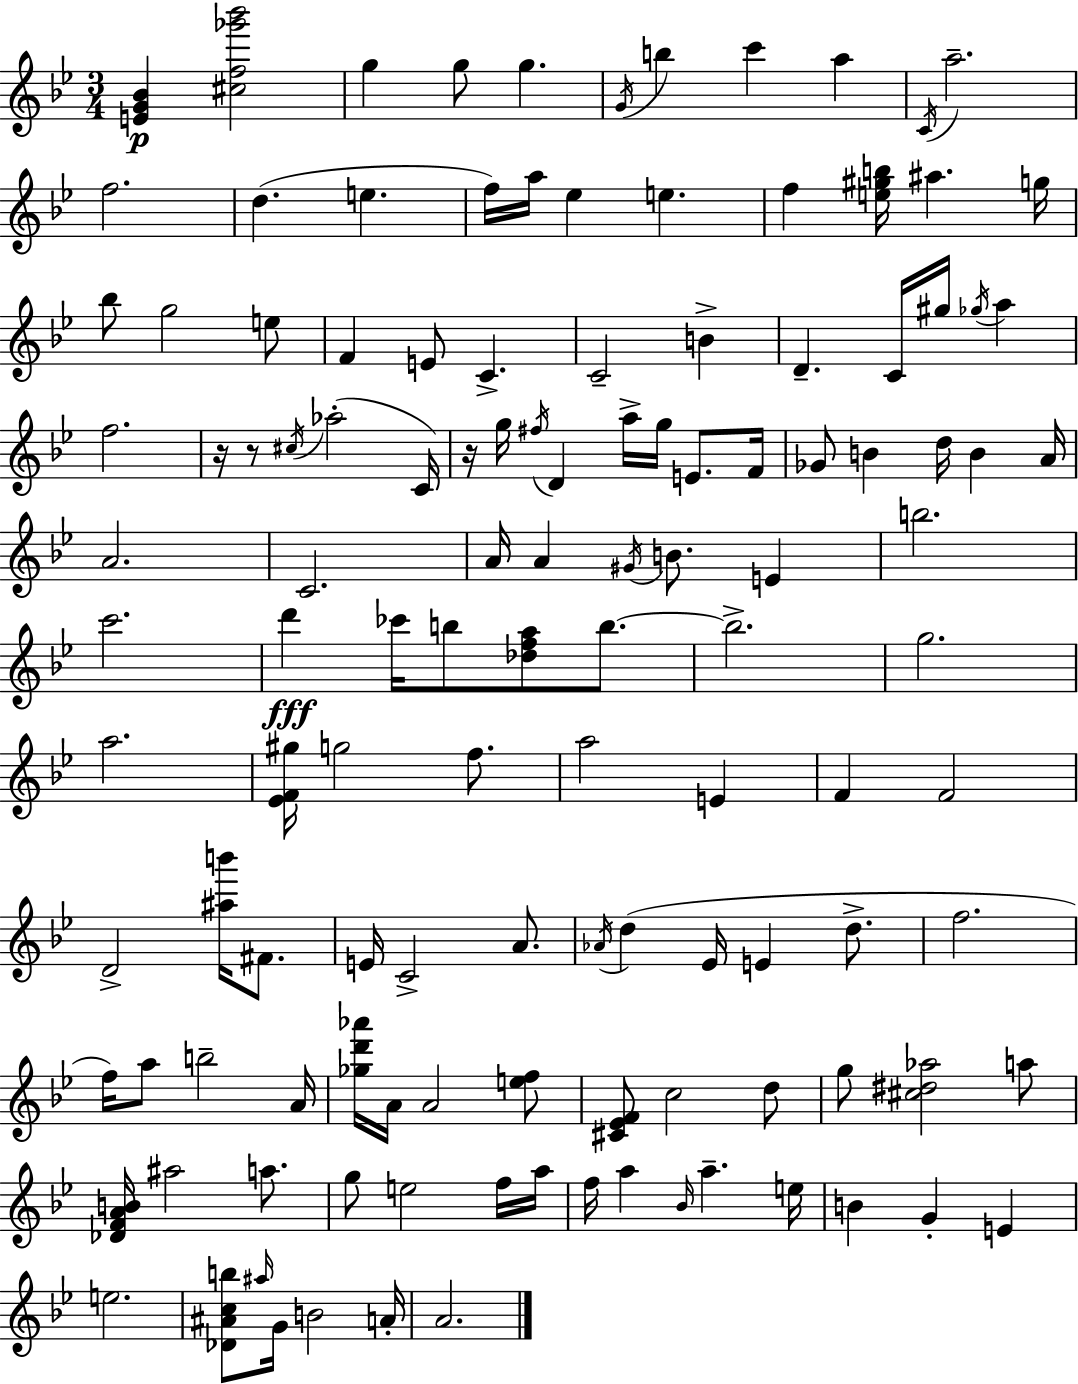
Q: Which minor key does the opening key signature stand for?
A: G minor